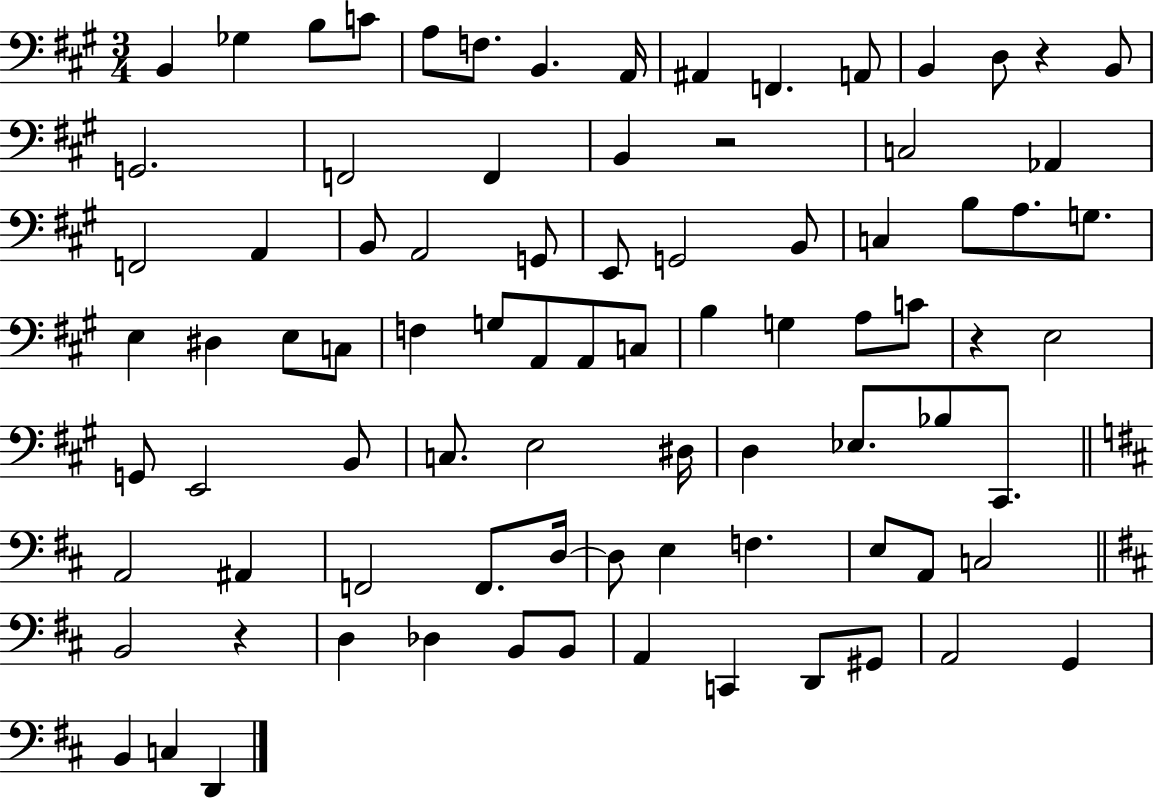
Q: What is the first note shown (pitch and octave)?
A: B2